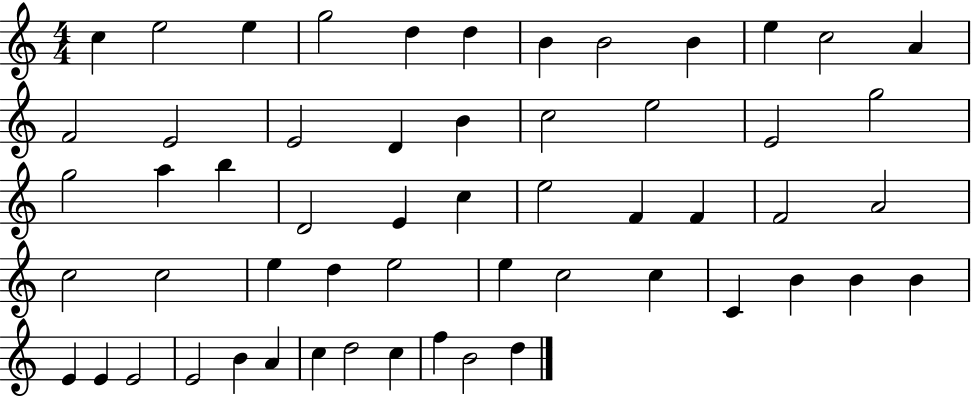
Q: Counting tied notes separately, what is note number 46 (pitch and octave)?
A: E4